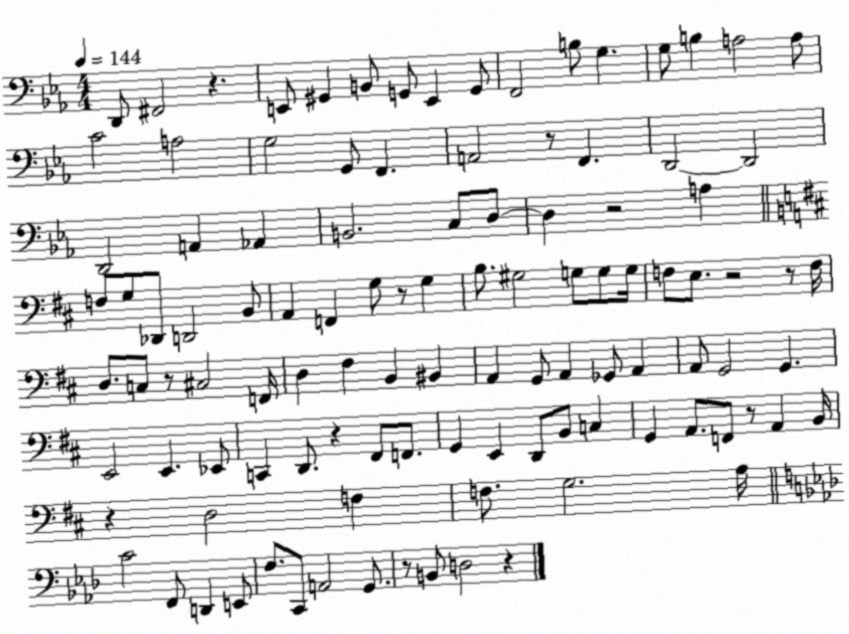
X:1
T:
M:4/4
L:1/8
Q:1/4=144
K:Eb clef=bass
D,, ^F,,4 z3 | =E,, ^G,,2 =B,, =G,, =E,,2 =G,, | F,,4 =B, G,3 | G, =B,2 =A,4 =A, |
C4 =A,4 | G,4 G,, F,,3 | =A,,4 z F,,3 | D,,4- D,,4 |
D,,4 =A,,2 _A,,2 | =B,,6 C, D,- | D,2 z4 =A,2 ||
K:D clef=bass
=F, G, _D,, =D,,4 B,, | A,,2 =F,,2 G, z G,2 | B,3/2 ^G,4 =G, =G, =G,/2 | =F, E,3/2 z4 z =F,/2 |
D,3/2 =C, z ^C,4 =F,,/2 | D,2 F,2 B,,2 ^B,,2 | A,,2 G,, A,,2 _G,, A,,2 | A,, G,,4 G,,3 |
E,,4 E,,3 _E,, | =C,,2 D,,3/2 z2 F,, =F,,3/2 | G,,2 E,,2 D,, B,, =C,2 | G,,2 A,,3/2 =F,, z A,,2 B,,/2 |
z2 D,4 =F,2 | =F,3/2 G,6 A,/2 ||
K:Ab clef=bass
C4 F,, =D,,2 =E,, | F,3/2 C,, =A,,4 G,,3/2 | z =B,, =D,4 z2 |]